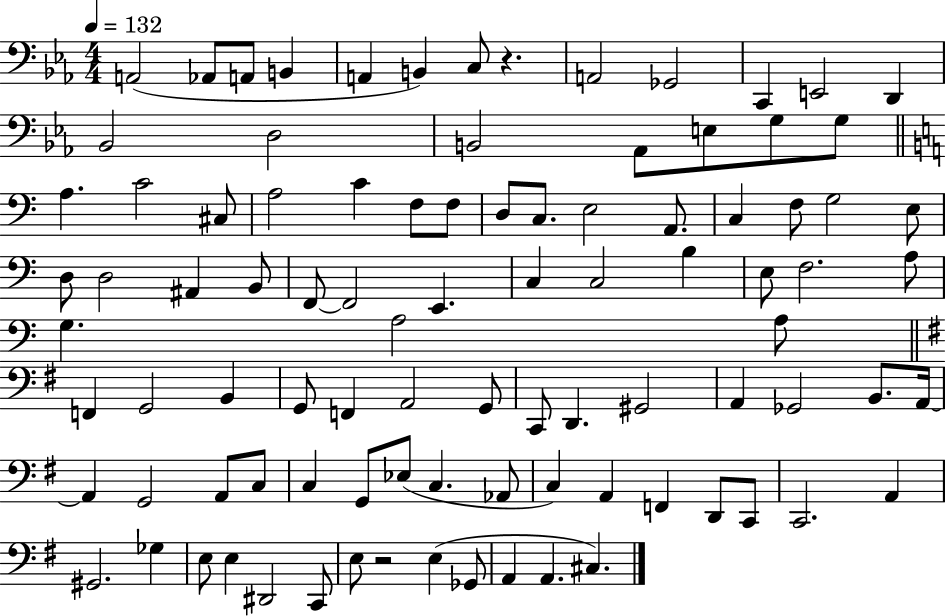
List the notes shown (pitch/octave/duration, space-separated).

A2/h Ab2/e A2/e B2/q A2/q B2/q C3/e R/q. A2/h Gb2/h C2/q E2/h D2/q Bb2/h D3/h B2/h Ab2/e E3/e G3/e G3/e A3/q. C4/h C#3/e A3/h C4/q F3/e F3/e D3/e C3/e. E3/h A2/e. C3/q F3/e G3/h E3/e D3/e D3/h A#2/q B2/e F2/e F2/h E2/q. C3/q C3/h B3/q E3/e F3/h. A3/e G3/q. A3/h A3/e F2/q G2/h B2/q G2/e F2/q A2/h G2/e C2/e D2/q. G#2/h A2/q Gb2/h B2/e. A2/s A2/q G2/h A2/e C3/e C3/q G2/e Eb3/e C3/q. Ab2/e C3/q A2/q F2/q D2/e C2/e C2/h. A2/q G#2/h. Gb3/q E3/e E3/q D#2/h C2/e E3/e R/h E3/q Gb2/e A2/q A2/q. C#3/q.